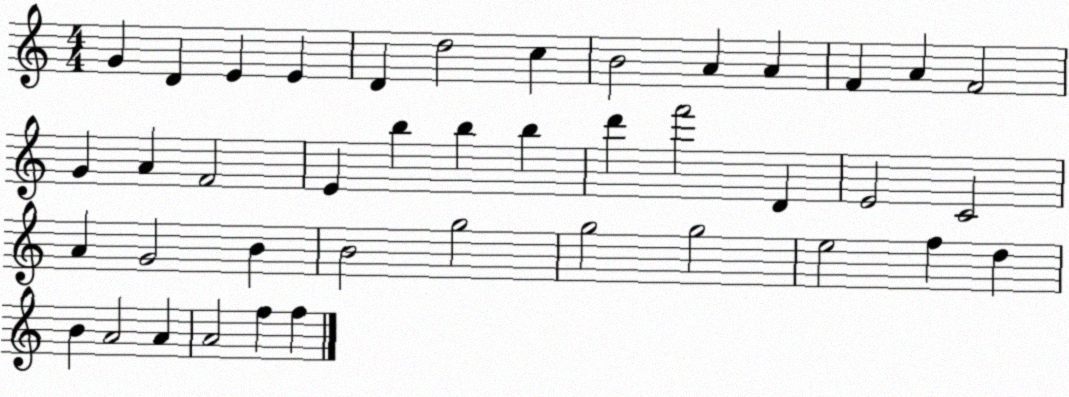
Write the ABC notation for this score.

X:1
T:
M:4/4
L:1/8
K:C
G2 D2 E2 E2 | D2 d4 c2 | B4 A2 A2 | F2 A2 F4 |
G2 A2 F4 | E2 b2 b2 b2 | d'2 f'4 D2 | E4 C4 |
A2 G4 B2 | B4 g4 | g4 g4 | e4 f2 d2 |
B2 A4 A2 | A4 f2 f2 |]